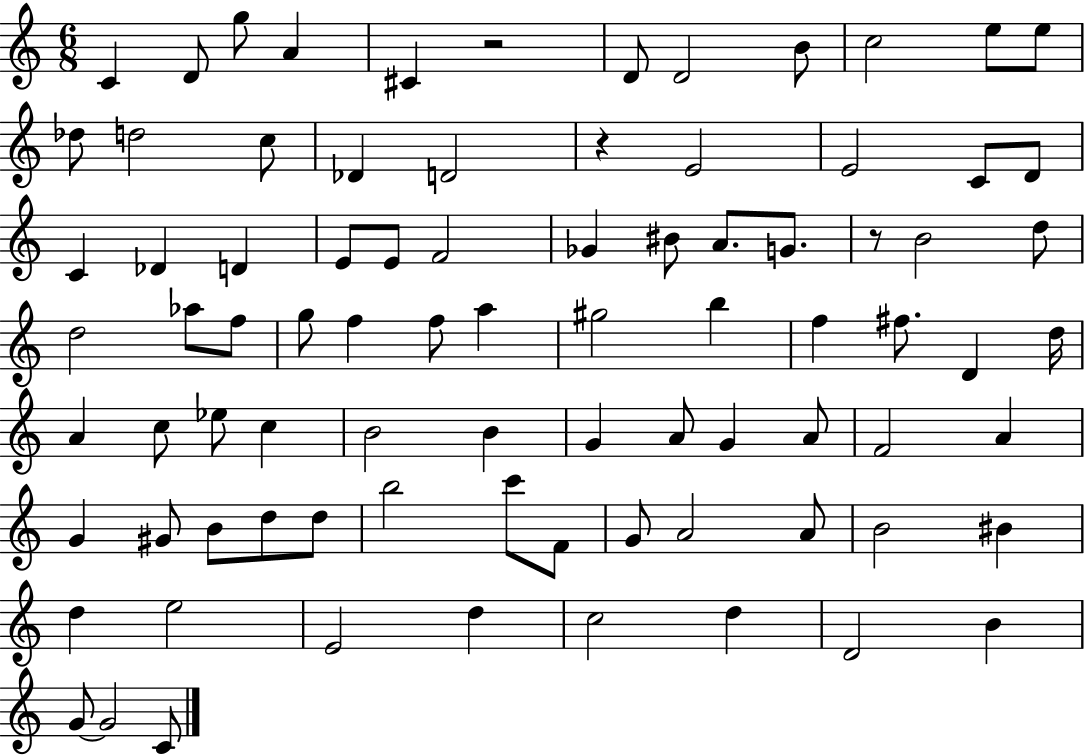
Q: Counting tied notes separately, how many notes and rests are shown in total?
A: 84